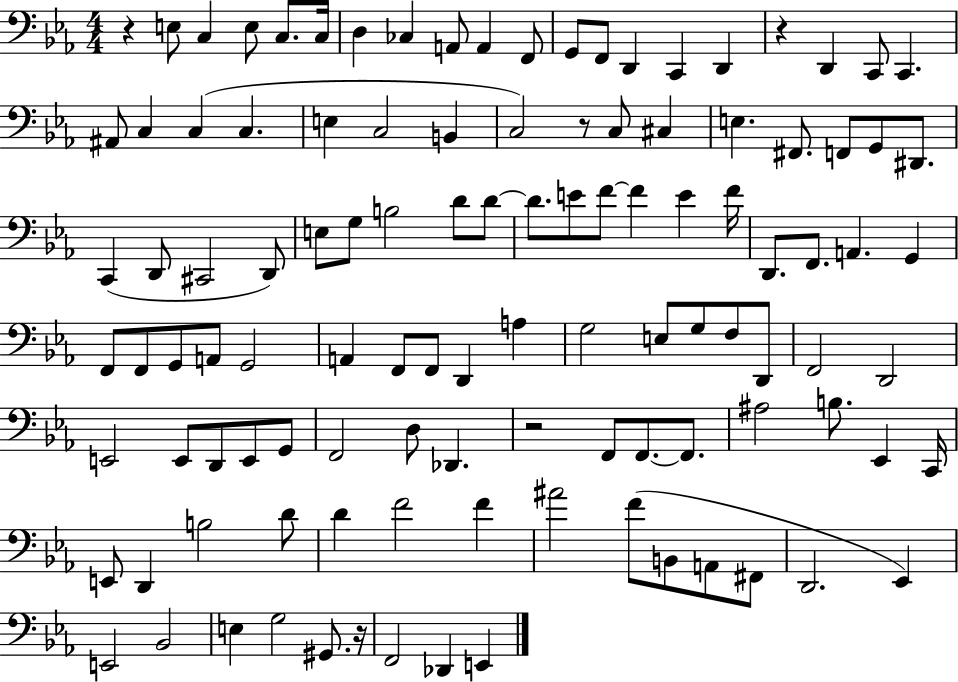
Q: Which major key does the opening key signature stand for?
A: Eb major